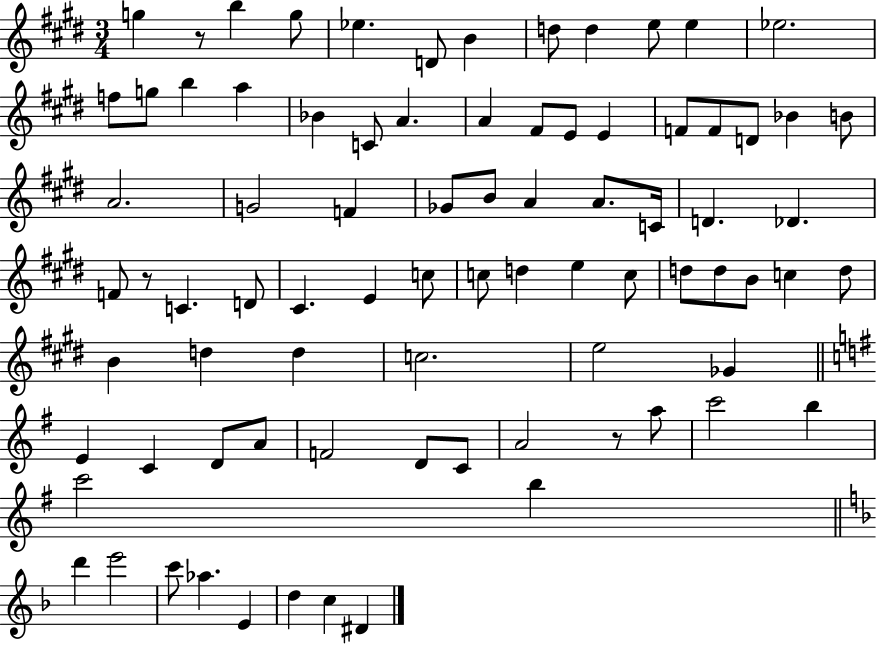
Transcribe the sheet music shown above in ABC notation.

X:1
T:
M:3/4
L:1/8
K:E
=g2 z b2 =g | _e3 =D B2 | =d =d2 e e2 | _e6 |
=f =g b2 a2 | _B2 =C A3 | A2 F E E2 | =F =F =D _B2 =B |
A6 | =G4 =F2 | _G B A2 A3/2 =C/2 | =D3 _D3 |
=F z =C3 =D | C3 E2 =c | =c =d2 e2 =c | =d =d B =c2 =d |
B2 =d2 =d2 | =c6 | e4 _G2 ||
K:Em
E2 C2 D A | =F4 D C | A4 z a | c'4 b2 |
c'4 b2 ||
K:F
d'2 e'4 | c' _a3 E2 | d2 c2 ^D2 |]